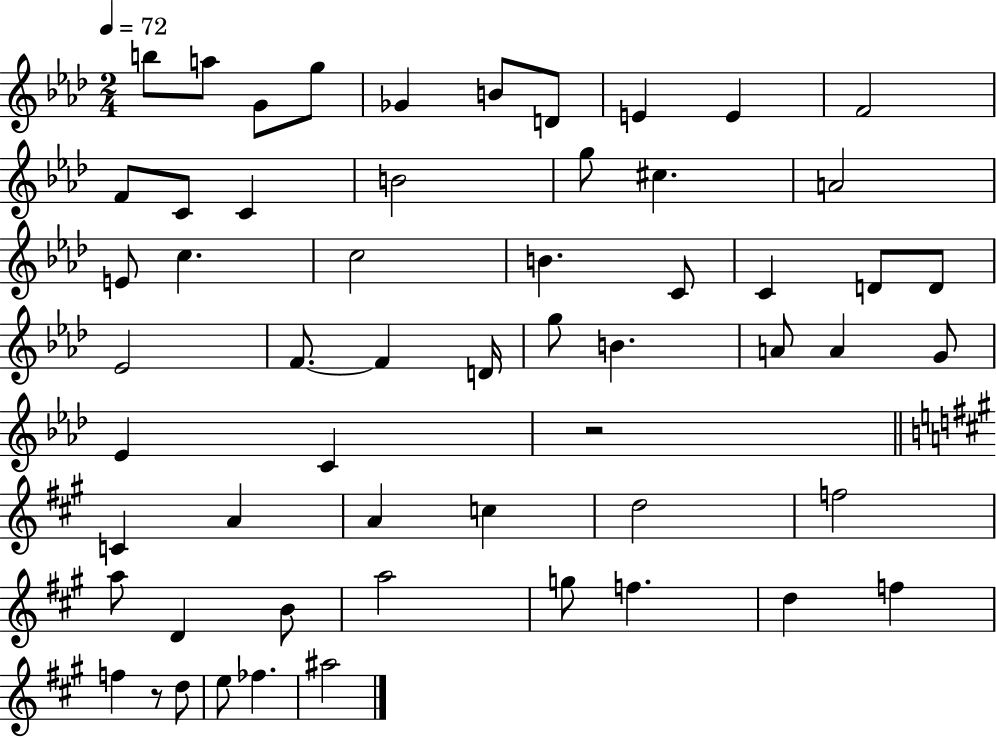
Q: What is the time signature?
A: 2/4